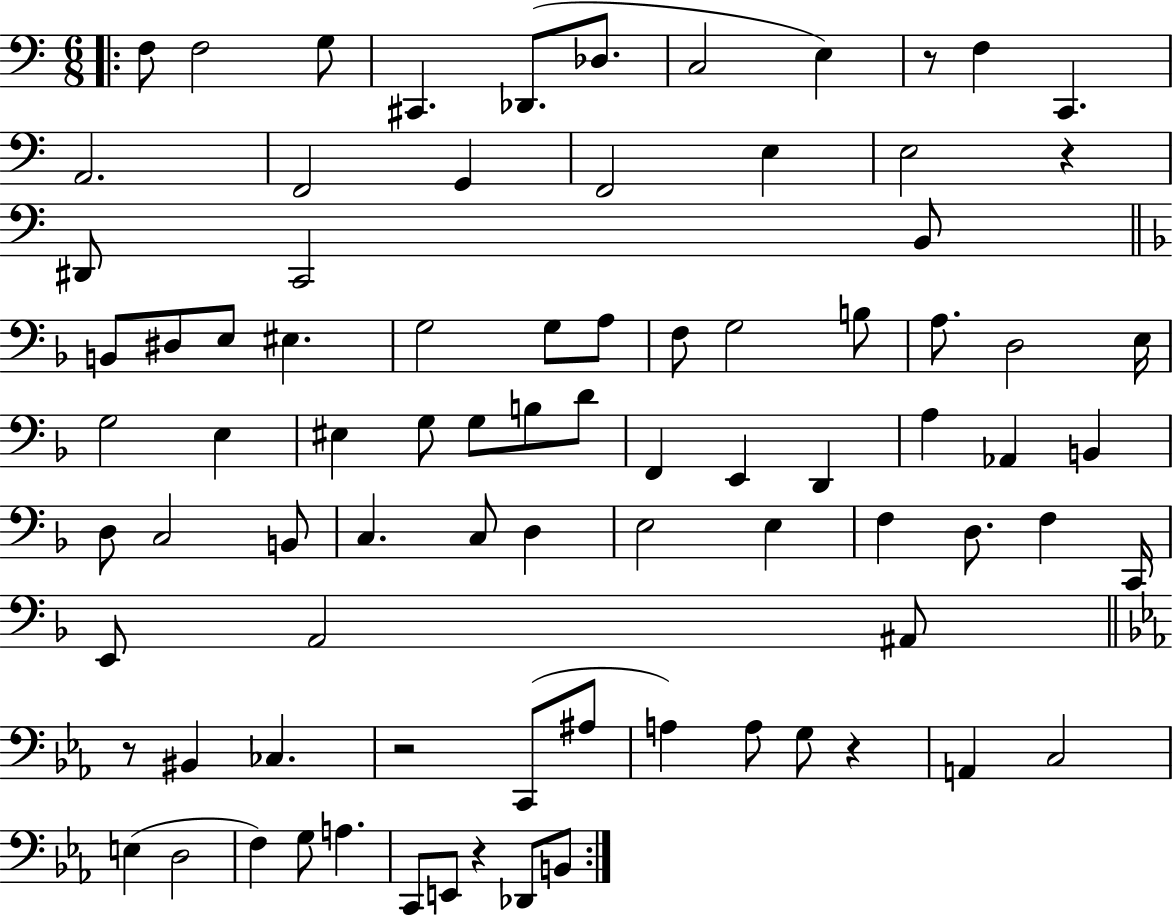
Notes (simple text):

F3/e F3/h G3/e C#2/q. Db2/e. Db3/e. C3/h E3/q R/e F3/q C2/q. A2/h. F2/h G2/q F2/h E3/q E3/h R/q D#2/e C2/h B2/e B2/e D#3/e E3/e E#3/q. G3/h G3/e A3/e F3/e G3/h B3/e A3/e. D3/h E3/s G3/h E3/q E#3/q G3/e G3/e B3/e D4/e F2/q E2/q D2/q A3/q Ab2/q B2/q D3/e C3/h B2/e C3/q. C3/e D3/q E3/h E3/q F3/q D3/e. F3/q C2/s E2/e A2/h A#2/e R/e B#2/q Cb3/q. R/h C2/e A#3/e A3/q A3/e G3/e R/q A2/q C3/h E3/q D3/h F3/q G3/e A3/q. C2/e E2/e R/q Db2/e B2/e